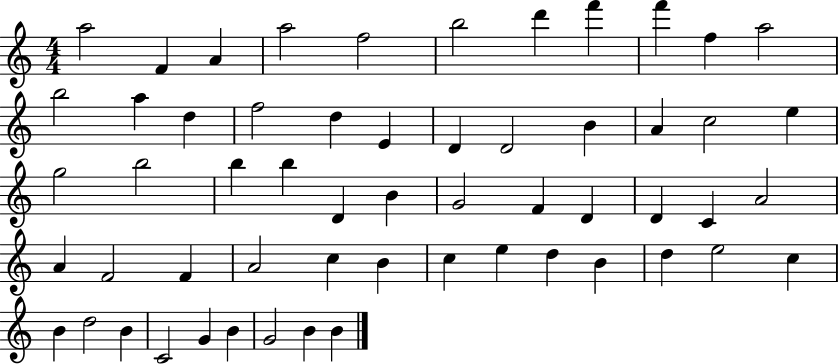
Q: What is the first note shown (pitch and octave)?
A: A5